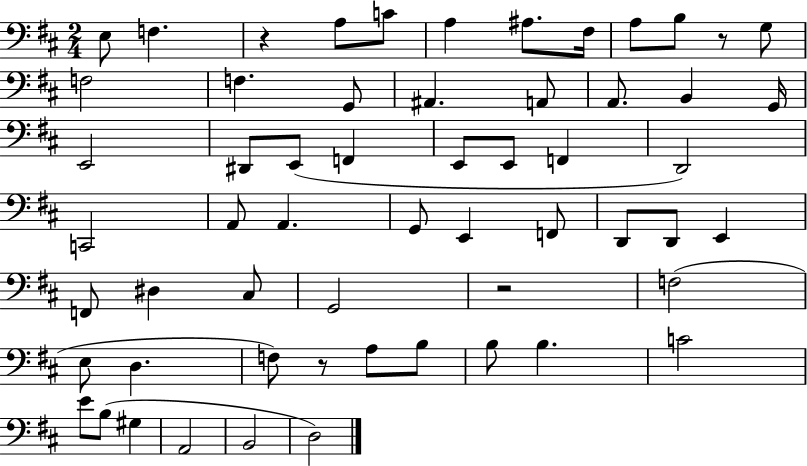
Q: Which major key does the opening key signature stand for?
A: D major